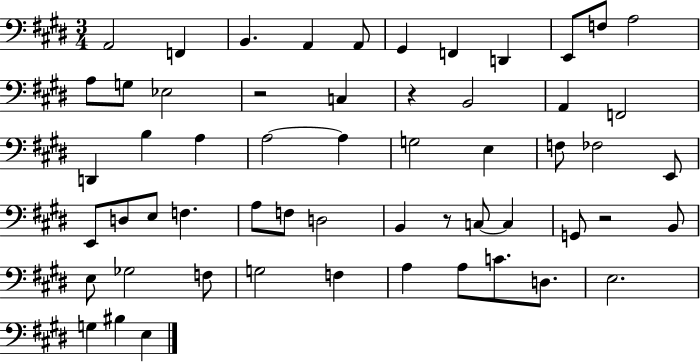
X:1
T:
M:3/4
L:1/8
K:E clef=bass
A,,4 =F,,2 | B,,3 A,,2 A,, | G,,2 =F,,2 =D,,2 | E,, =F, A,4 |
A, =G, _E,4 | z4 =C,2 | z2 B,,4 | A,,2 =F,,4 |
=D,,2 B,2 A,2 | A,4- A,2 | =G,4 E,2 | =F, _F,4 E,, |
E,, =D, E, =F,3 | A, =F, =D,4 | B,,2 z =C,- =C,2 | =G,, z4 B,, |
E, _G,4 =F, | =G,4 =F,2 | A,2 A, =C3/2 =D,3/2 | E,6 |
=G,2 ^B,2 E,2 |]